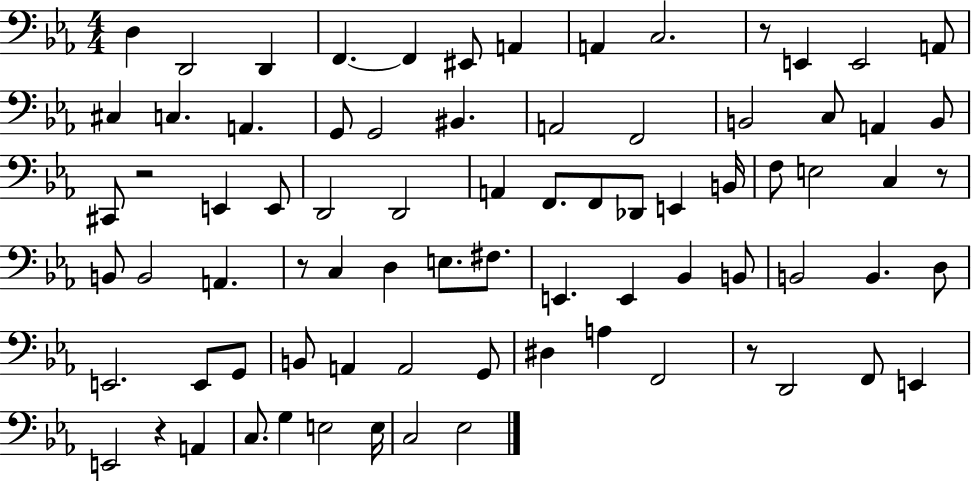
D3/q D2/h D2/q F2/q. F2/q E#2/e A2/q A2/q C3/h. R/e E2/q E2/h A2/e C#3/q C3/q. A2/q. G2/e G2/h B#2/q. A2/h F2/h B2/h C3/e A2/q B2/e C#2/e R/h E2/q E2/e D2/h D2/h A2/q F2/e. F2/e Db2/e E2/q B2/s F3/e E3/h C3/q R/e B2/e B2/h A2/q. R/e C3/q D3/q E3/e. F#3/e. E2/q. E2/q Bb2/q B2/e B2/h B2/q. D3/e E2/h. E2/e G2/e B2/e A2/q A2/h G2/e D#3/q A3/q F2/h R/e D2/h F2/e E2/q E2/h R/q A2/q C3/e. G3/q E3/h E3/s C3/h Eb3/h